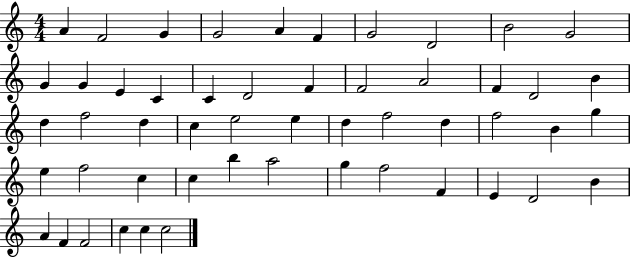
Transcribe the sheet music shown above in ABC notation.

X:1
T:
M:4/4
L:1/8
K:C
A2 F4 G2 | G4 A2 F2 | G4 D4 | B4 G4 |
G2 G2 E2 C2 | C2 D4 F2 | F4 A4 | F2 D4 B2 |
d2 f4 d2 | c2 e4 e2 | d2 f4 d2 | f4 B2 g2 |
e2 f4 c2 | c2 b2 a4 | g2 f4 F2 | E2 D4 B2 |
A2 F2 F4 | c2 c2 c4 |]